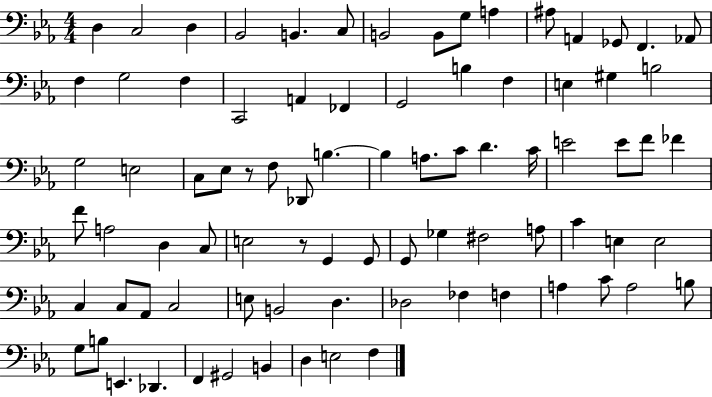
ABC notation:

X:1
T:
M:4/4
L:1/8
K:Eb clef=bass
D,2 C,4 D,2 | B,,4 =B,,3 C, | =B,,4 =B,, G, =A,2 | ^A, =A,,2 _G,, F,,3 _A,, |
F,2 G,4 F,2 | C,,4 =A,,2 _F,,2 | G,,4 =B,2 F,2 | =E,2 ^G,2 =B,4 |
G,4 =E,4 | C, E, z F, _D,, =B,3- | =B,2 =A,3/2 C D3 C/2 | =E4 =E F _F2 |
F =A,4 D,2 C, | =E,4 z G,,2 G,, | G,, _G,2 ^F,4 =A, | C2 =E,2 =E,4 |
C,2 C, A,, C,4 | =E, =B,,4 D,3 | _D,4 _F,2 =F,2 | =A,2 C =A,4 =B, |
G, =B, =E,,3 _D,,3 | F,,2 ^G,,4 =B,,2 | D,2 =E,4 F,2 |]